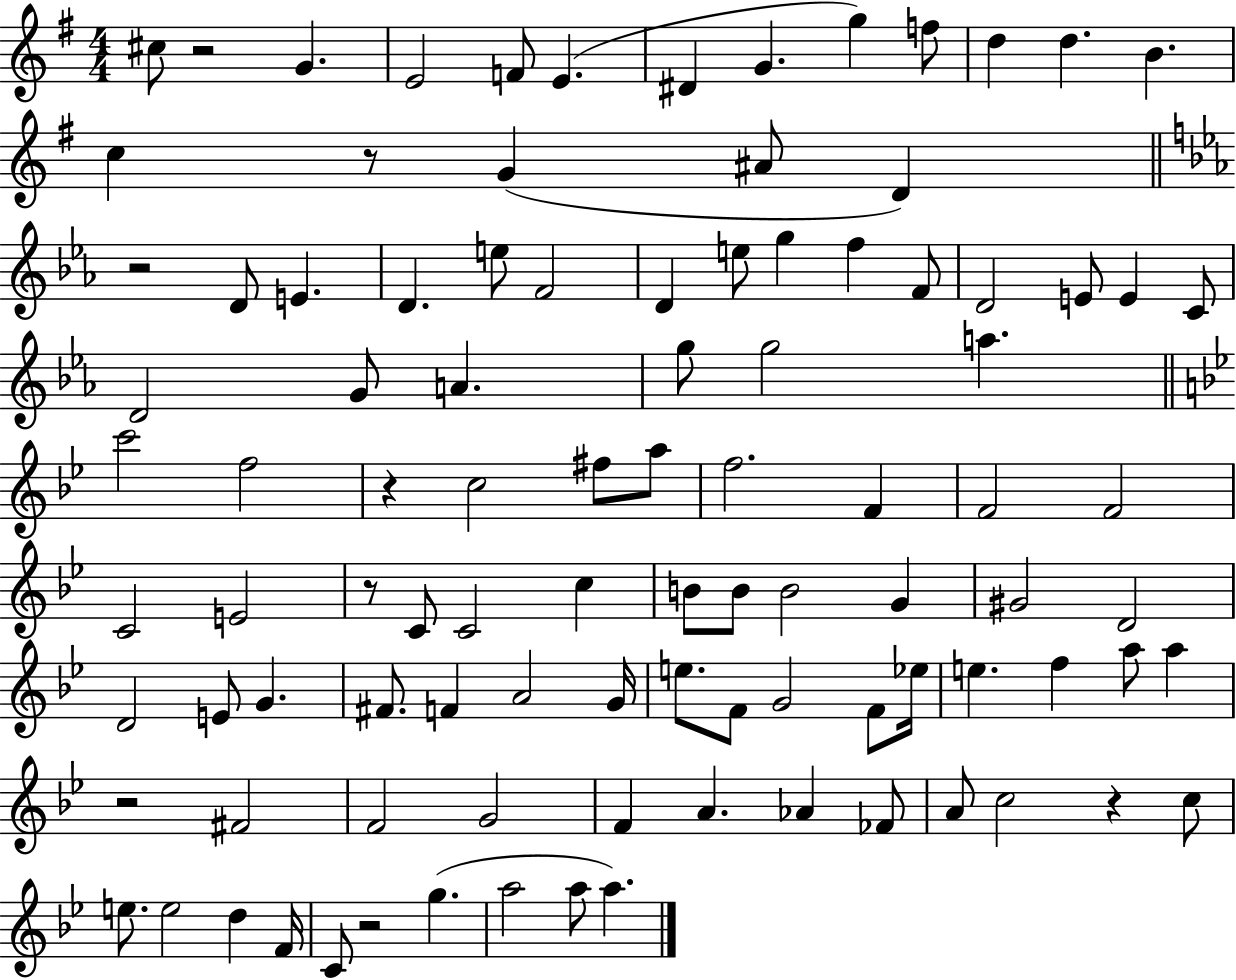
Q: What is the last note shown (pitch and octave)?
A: A5